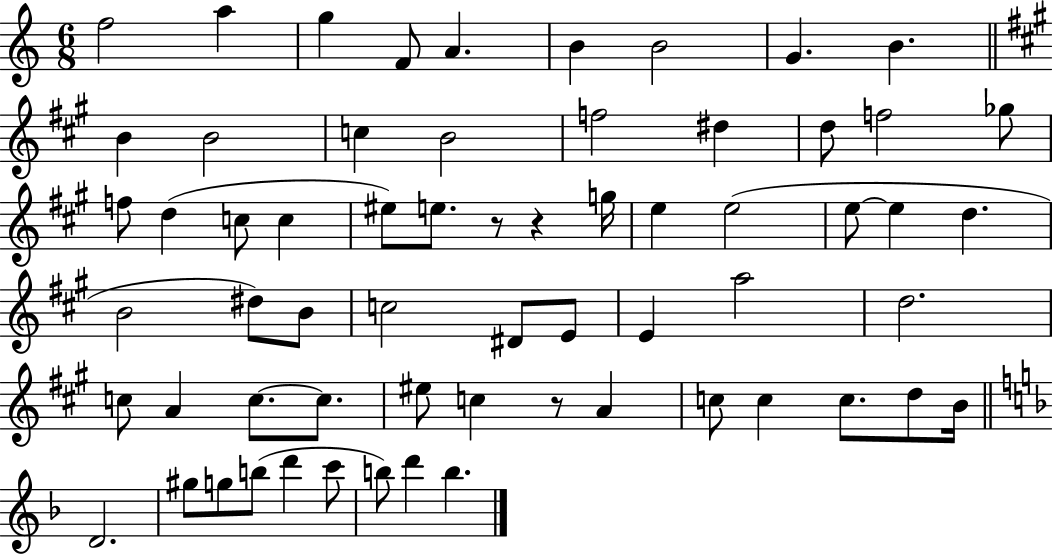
F5/h A5/q G5/q F4/e A4/q. B4/q B4/h G4/q. B4/q. B4/q B4/h C5/q B4/h F5/h D#5/q D5/e F5/h Gb5/e F5/e D5/q C5/e C5/q E#5/e E5/e. R/e R/q G5/s E5/q E5/h E5/e E5/q D5/q. B4/h D#5/e B4/e C5/h D#4/e E4/e E4/q A5/h D5/h. C5/e A4/q C5/e. C5/e. E#5/e C5/q R/e A4/q C5/e C5/q C5/e. D5/e B4/s D4/h. G#5/e G5/e B5/e D6/q C6/e B5/e D6/q B5/q.